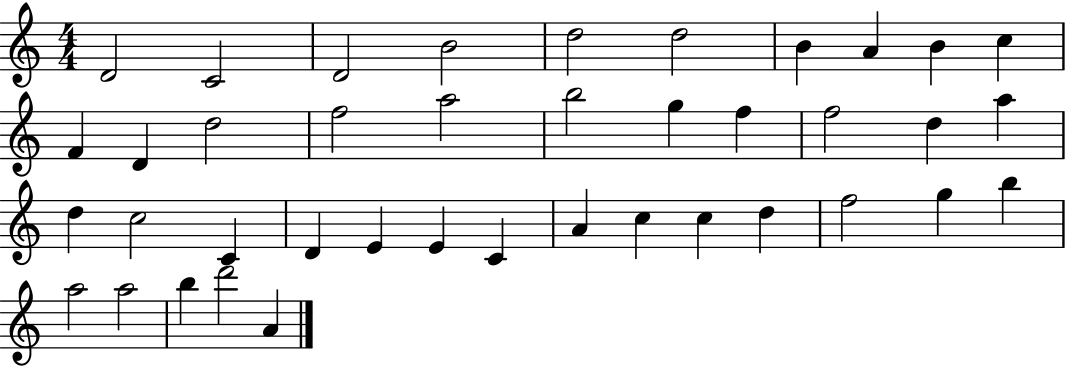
D4/h C4/h D4/h B4/h D5/h D5/h B4/q A4/q B4/q C5/q F4/q D4/q D5/h F5/h A5/h B5/h G5/q F5/q F5/h D5/q A5/q D5/q C5/h C4/q D4/q E4/q E4/q C4/q A4/q C5/q C5/q D5/q F5/h G5/q B5/q A5/h A5/h B5/q D6/h A4/q